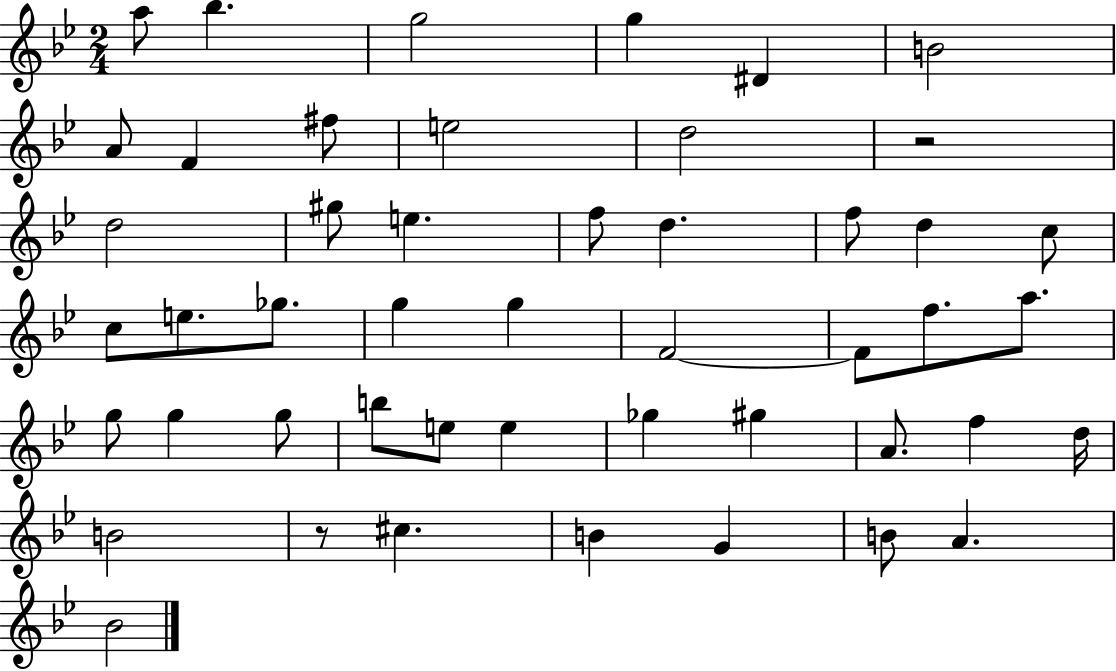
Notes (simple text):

A5/e Bb5/q. G5/h G5/q D#4/q B4/h A4/e F4/q F#5/e E5/h D5/h R/h D5/h G#5/e E5/q. F5/e D5/q. F5/e D5/q C5/e C5/e E5/e. Gb5/e. G5/q G5/q F4/h F4/e F5/e. A5/e. G5/e G5/q G5/e B5/e E5/e E5/q Gb5/q G#5/q A4/e. F5/q D5/s B4/h R/e C#5/q. B4/q G4/q B4/e A4/q. Bb4/h